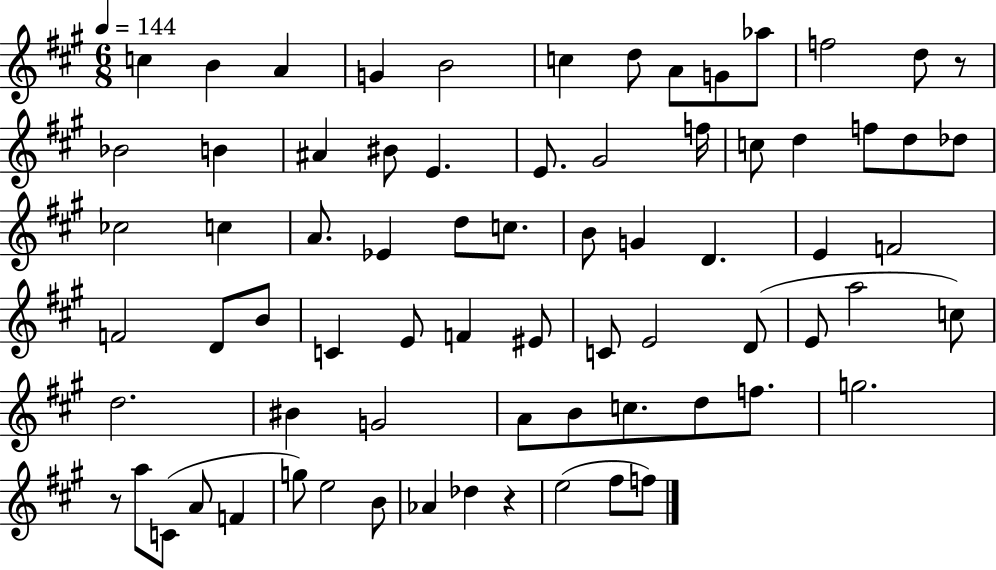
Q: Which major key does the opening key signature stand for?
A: A major